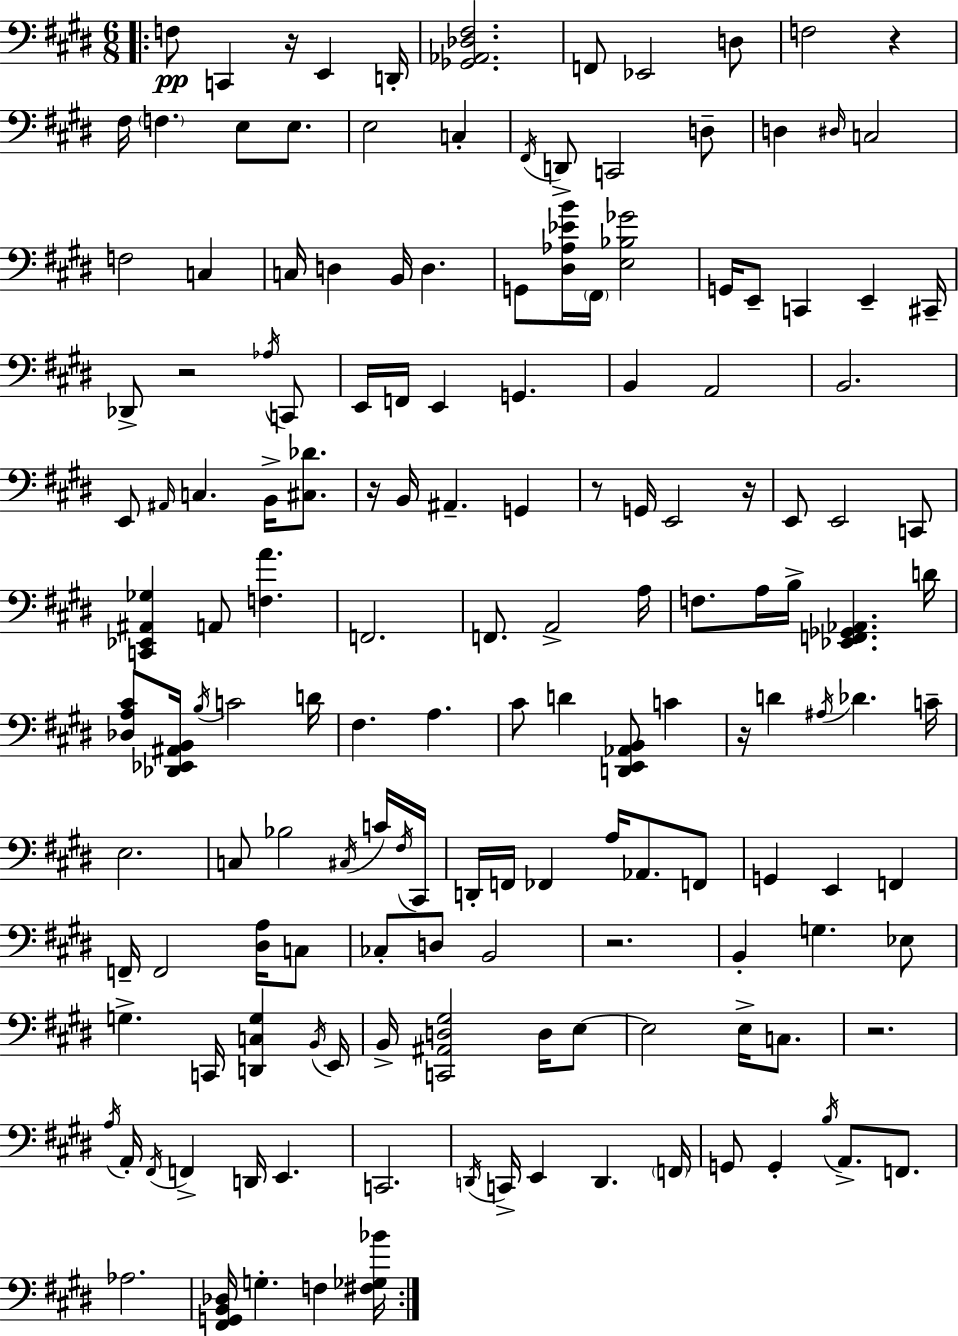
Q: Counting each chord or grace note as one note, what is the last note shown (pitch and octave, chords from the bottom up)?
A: [F#3,Gb3,Bb4]